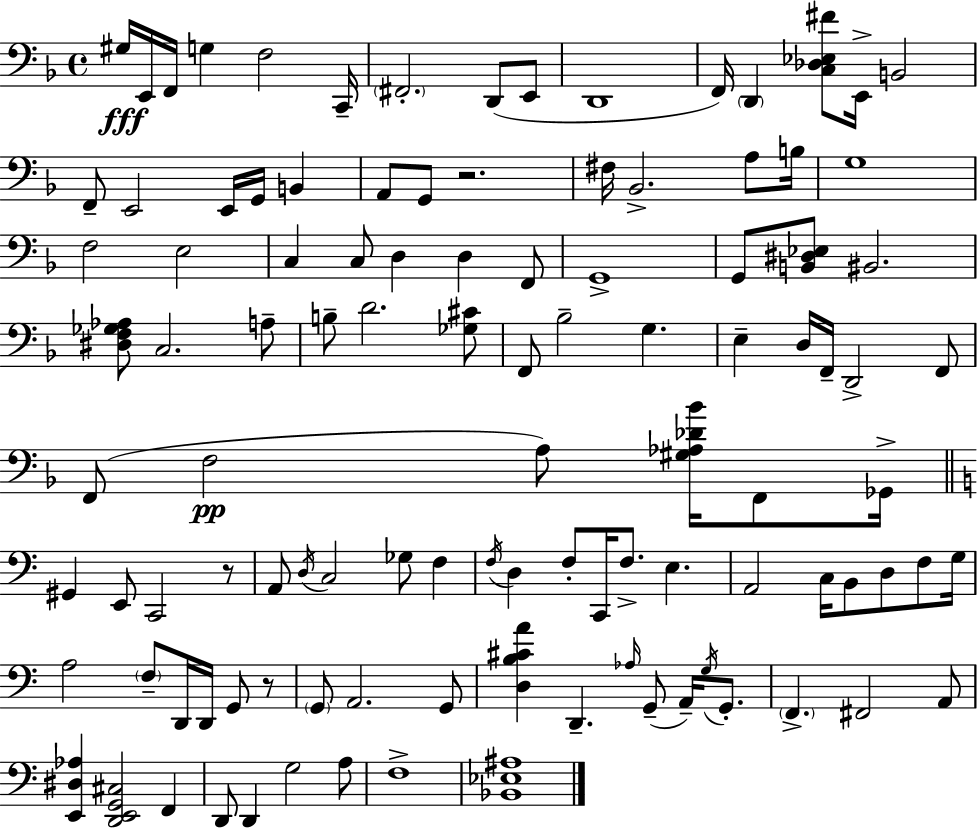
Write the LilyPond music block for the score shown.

{
  \clef bass
  \time 4/4
  \defaultTimeSignature
  \key d \minor
  gis16\fff e,16 f,16 g4 f2 c,16-- | \parenthesize fis,2.-. d,8( e,8 | d,1 | f,16) \parenthesize d,4 <c des ees fis'>8 e,16-> b,2 | \break f,8-- e,2 e,16 g,16 b,4 | a,8 g,8 r2. | fis16 bes,2.-> a8 b16 | g1 | \break f2 e2 | c4 c8 d4 d4 f,8 | g,1-> | g,8 <b, dis ees>8 bis,2. | \break <dis f ges aes>8 c2. a8-- | b8-- d'2. <ges cis'>8 | f,8 bes2-- g4. | e4-- d16 f,16-- d,2-> f,8 | \break f,8( f2\pp a8) <gis aes des' bes'>16 f,8 ges,16-> | \bar "||" \break \key c \major gis,4 e,8 c,2 r8 | a,8 \acciaccatura { d16 } c2 ges8 f4 | \acciaccatura { f16 } d4 f8-. c,16 f8.-> e4. | a,2 c16 b,8 d8 f8 g16 | \break a2 \parenthesize f8-- d,16 d,16 g,8 r8 | \parenthesize g,8 a,2. g,8 | <d b cis' a'>4 d,4.-- \grace { aes16 }( g,8-- a,16--) \acciaccatura { g16 } g,8.-. | \parenthesize f,4.-> fis,2 a,8 | \break <e, dis aes>4 <d, e, g, cis>2 f,4 | d,8 d,4 g2 a8 | f1-> | <bes, ees ais>1 | \break \bar "|."
}